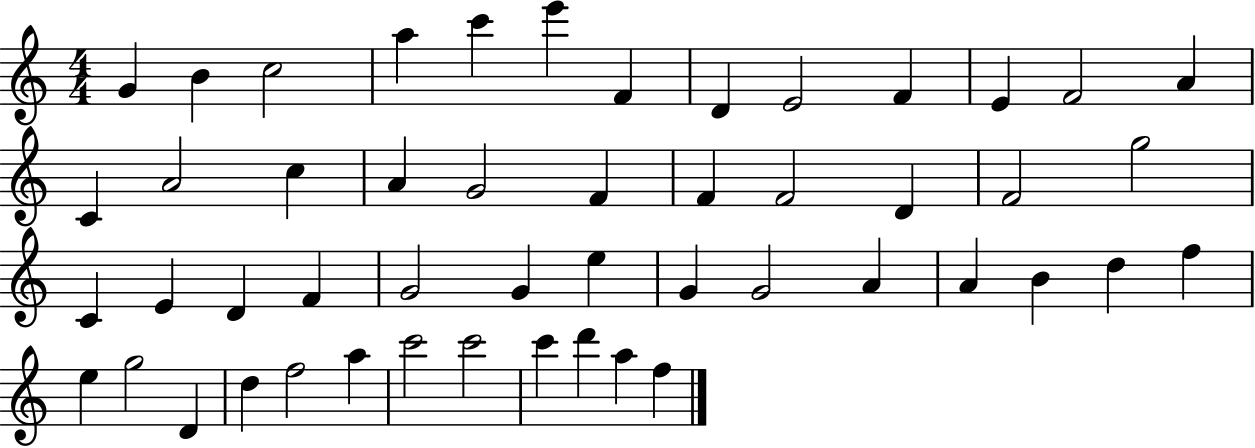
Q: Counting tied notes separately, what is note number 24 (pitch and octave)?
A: G5